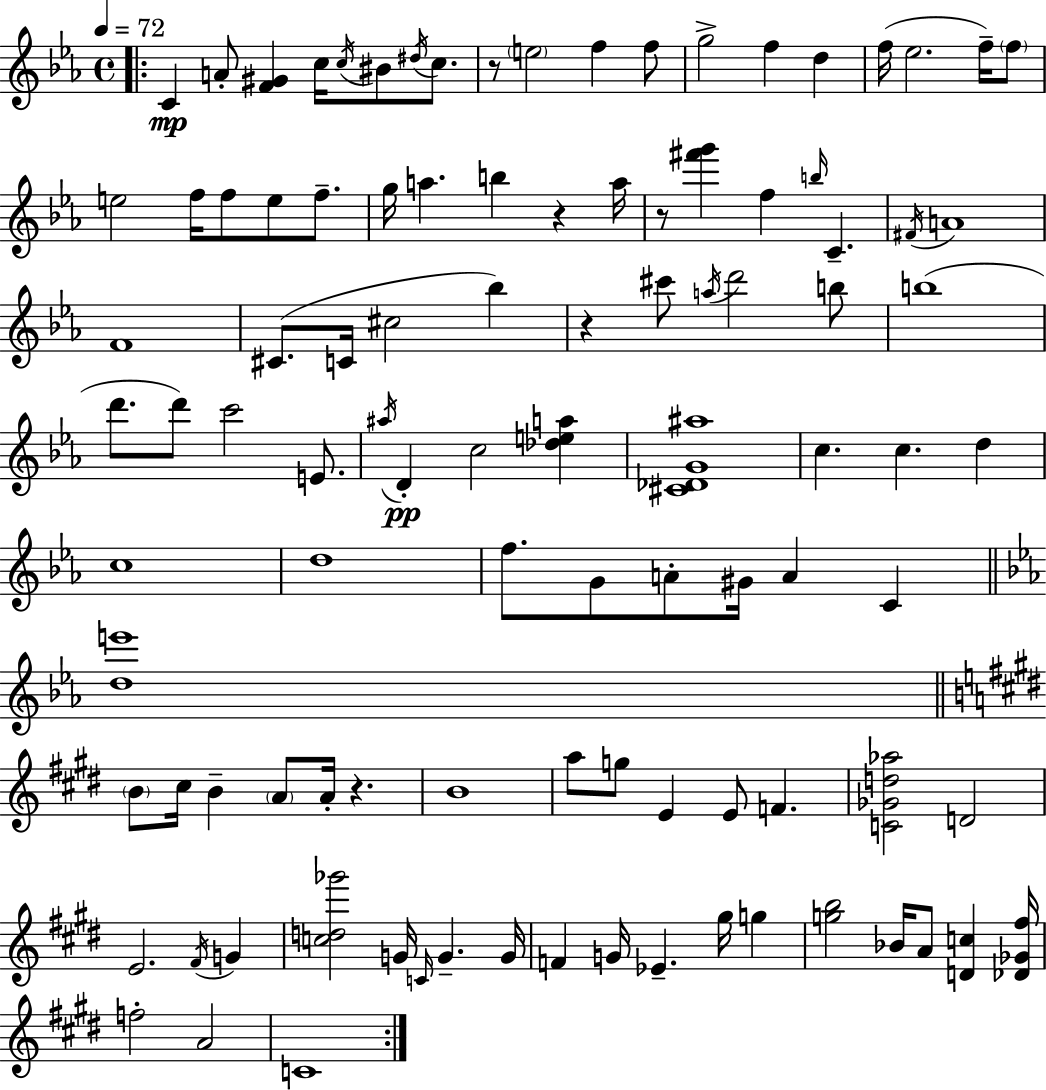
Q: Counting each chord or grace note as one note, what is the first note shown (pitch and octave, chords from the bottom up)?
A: C4